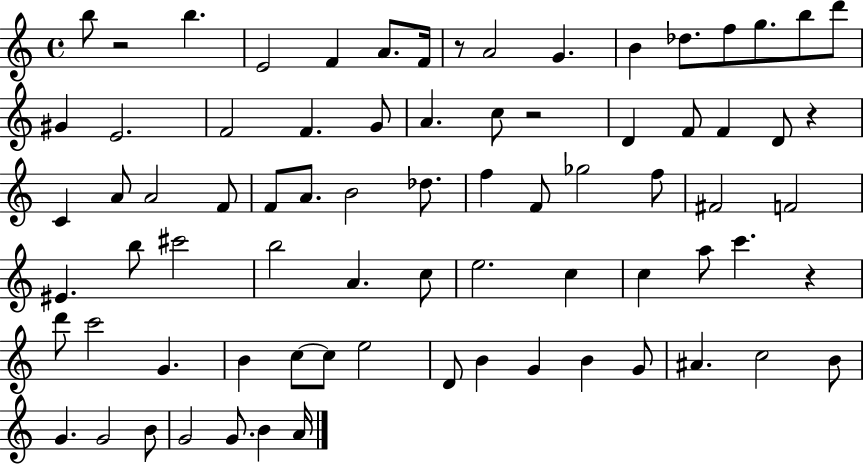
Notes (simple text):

B5/e R/h B5/q. E4/h F4/q A4/e. F4/s R/e A4/h G4/q. B4/q Db5/e. F5/e G5/e. B5/e D6/e G#4/q E4/h. F4/h F4/q. G4/e A4/q. C5/e R/h D4/q F4/e F4/q D4/e R/q C4/q A4/e A4/h F4/e F4/e A4/e. B4/h Db5/e. F5/q F4/e Gb5/h F5/e F#4/h F4/h E#4/q. B5/e C#6/h B5/h A4/q. C5/e E5/h. C5/q C5/q A5/e C6/q. R/q D6/e C6/h G4/q. B4/q C5/e C5/e E5/h D4/e B4/q G4/q B4/q G4/e A#4/q. C5/h B4/e G4/q. G4/h B4/e G4/h G4/e. B4/q A4/s